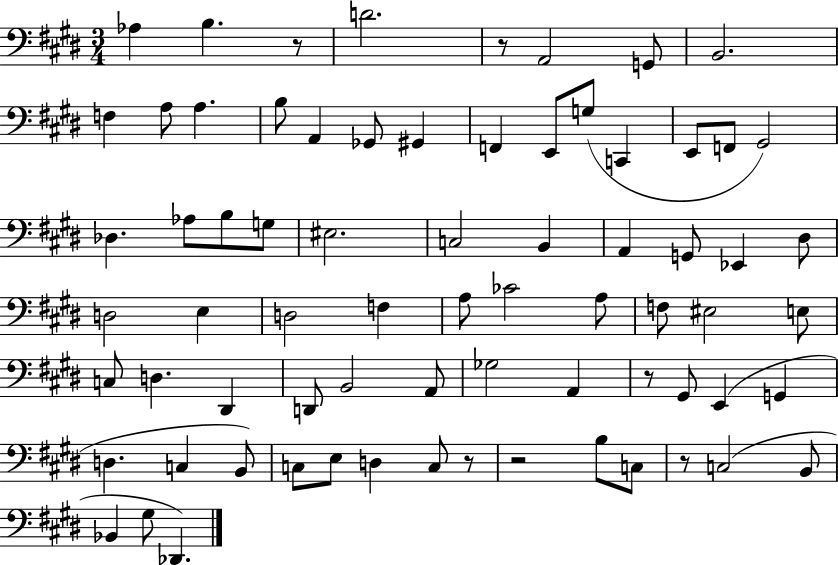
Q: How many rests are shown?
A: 6